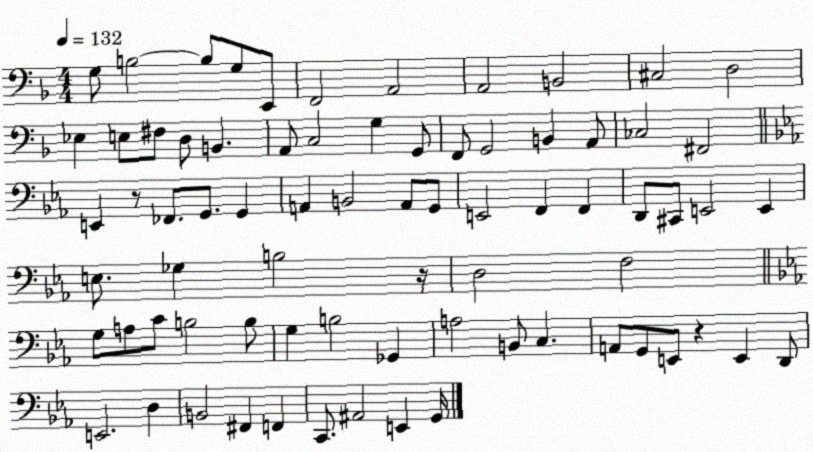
X:1
T:
M:4/4
L:1/8
Q:1/4=132
K:F clef=bass
G, =B,4- =B, G, E,, | F,,4 A,,4 | A,,4 =B,,4 | ^C,4 D,4 |
_E,2 =E, ^F, D, =B,,3 | A,, C,4 G,2 G,, | F,, G,,4 =B,,2 A,, | _C,4 ^F,,4 ||
K:Cm clef=bass
=E,,2 z _F,,3/2 G,,3/2 G,,2 | =A,,2 =B,,4 =A,, G,, | =E,,4 F,,2 F,,2 | D,, ^C,, =E,,4 =E,,2 |
=E,3/2 _G,2 =B,4 z/2 | D,4 F,4 ||
K:Eb clef=bass
G, =A, C =B,4 =B, | G,2 =B,4 _G,,2 | =A,4 =B,, C,3 | =A,, G,, =E,, z2 =E,,2 D,, |
=E,,6 D,2 | =B,,4 ^F,,2 =F,,2 | C,,3/2 ^A,,4 =E,,2 G,,/2 |]